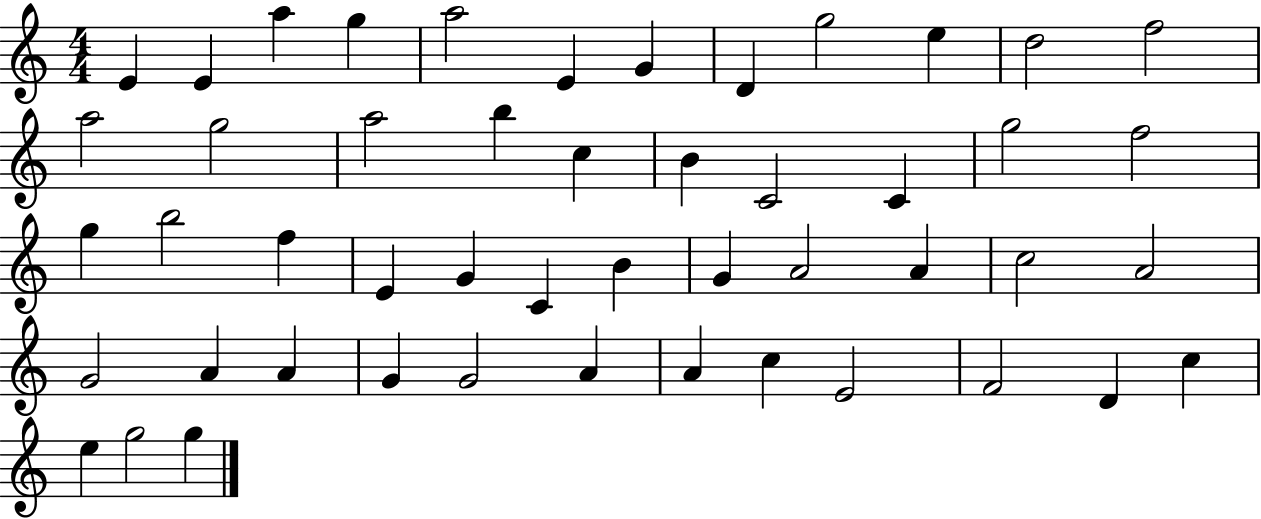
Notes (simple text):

E4/q E4/q A5/q G5/q A5/h E4/q G4/q D4/q G5/h E5/q D5/h F5/h A5/h G5/h A5/h B5/q C5/q B4/q C4/h C4/q G5/h F5/h G5/q B5/h F5/q E4/q G4/q C4/q B4/q G4/q A4/h A4/q C5/h A4/h G4/h A4/q A4/q G4/q G4/h A4/q A4/q C5/q E4/h F4/h D4/q C5/q E5/q G5/h G5/q